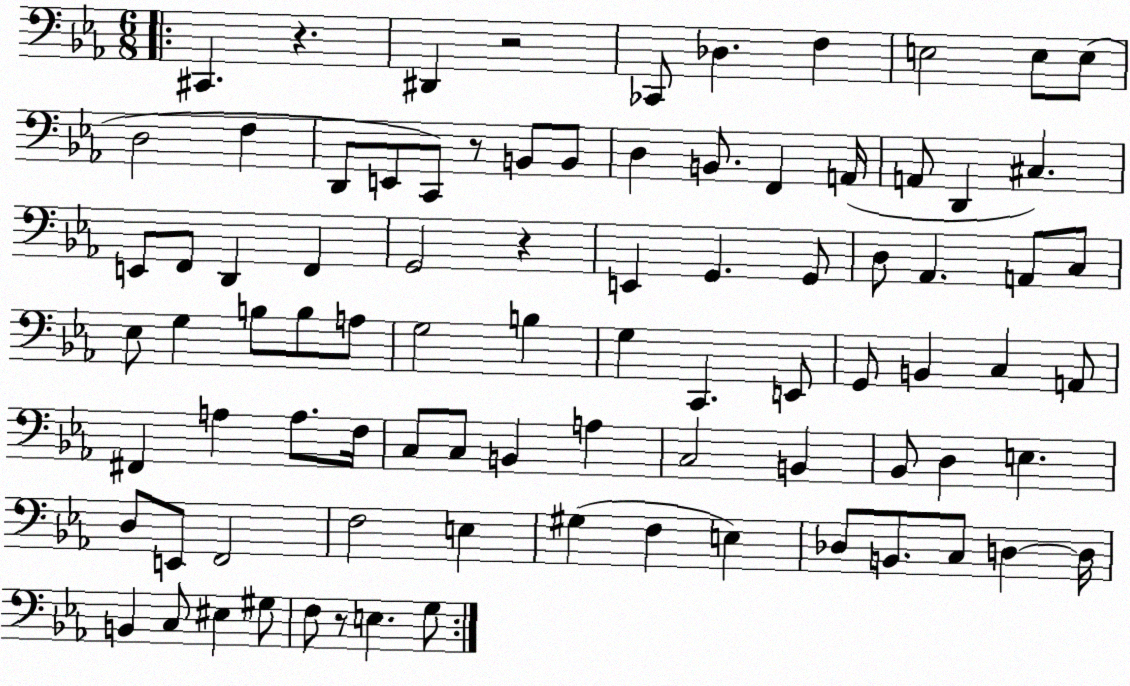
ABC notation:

X:1
T:
M:6/8
L:1/8
K:Eb clef=bass
|: ^C,,3 z3 | ^D,,2 z4 | _C,, _D,3 F,2 | =E,4 =E, (=E, |
D,4 F,2 | D,, =E,, C,,) z =B,, =B,, | D,2 =B,,3/2 F,,2 (=A,,/2 | =A,, D,,2 ^C,3) |
=E,, F,, D,,2 F,,2 | G,,4 z2 | =E,,2 G,,3 G,, | D, A,,3 =A,, C, |
E, G,2 =B, =B, =A, | G,4 =B,2 | G,2 C,,3 =E,, | G,, =B,,2 C,2 =A,, |
^F,,2 =A,2 =A,3/2 =F,/2 | C, C, =B,,2 =A,2 | C,4 =B,,2 | B,, D,2 =E,3 |
D, =E,, F,,4 | F,4 =E,2 | (^G,2 F,2 =E,2) | _D, =B,,3/2 C, =D,2- =D,/2 |
=B,,2 C, ^E,2 ^G, | F, z =E,3 G, :|